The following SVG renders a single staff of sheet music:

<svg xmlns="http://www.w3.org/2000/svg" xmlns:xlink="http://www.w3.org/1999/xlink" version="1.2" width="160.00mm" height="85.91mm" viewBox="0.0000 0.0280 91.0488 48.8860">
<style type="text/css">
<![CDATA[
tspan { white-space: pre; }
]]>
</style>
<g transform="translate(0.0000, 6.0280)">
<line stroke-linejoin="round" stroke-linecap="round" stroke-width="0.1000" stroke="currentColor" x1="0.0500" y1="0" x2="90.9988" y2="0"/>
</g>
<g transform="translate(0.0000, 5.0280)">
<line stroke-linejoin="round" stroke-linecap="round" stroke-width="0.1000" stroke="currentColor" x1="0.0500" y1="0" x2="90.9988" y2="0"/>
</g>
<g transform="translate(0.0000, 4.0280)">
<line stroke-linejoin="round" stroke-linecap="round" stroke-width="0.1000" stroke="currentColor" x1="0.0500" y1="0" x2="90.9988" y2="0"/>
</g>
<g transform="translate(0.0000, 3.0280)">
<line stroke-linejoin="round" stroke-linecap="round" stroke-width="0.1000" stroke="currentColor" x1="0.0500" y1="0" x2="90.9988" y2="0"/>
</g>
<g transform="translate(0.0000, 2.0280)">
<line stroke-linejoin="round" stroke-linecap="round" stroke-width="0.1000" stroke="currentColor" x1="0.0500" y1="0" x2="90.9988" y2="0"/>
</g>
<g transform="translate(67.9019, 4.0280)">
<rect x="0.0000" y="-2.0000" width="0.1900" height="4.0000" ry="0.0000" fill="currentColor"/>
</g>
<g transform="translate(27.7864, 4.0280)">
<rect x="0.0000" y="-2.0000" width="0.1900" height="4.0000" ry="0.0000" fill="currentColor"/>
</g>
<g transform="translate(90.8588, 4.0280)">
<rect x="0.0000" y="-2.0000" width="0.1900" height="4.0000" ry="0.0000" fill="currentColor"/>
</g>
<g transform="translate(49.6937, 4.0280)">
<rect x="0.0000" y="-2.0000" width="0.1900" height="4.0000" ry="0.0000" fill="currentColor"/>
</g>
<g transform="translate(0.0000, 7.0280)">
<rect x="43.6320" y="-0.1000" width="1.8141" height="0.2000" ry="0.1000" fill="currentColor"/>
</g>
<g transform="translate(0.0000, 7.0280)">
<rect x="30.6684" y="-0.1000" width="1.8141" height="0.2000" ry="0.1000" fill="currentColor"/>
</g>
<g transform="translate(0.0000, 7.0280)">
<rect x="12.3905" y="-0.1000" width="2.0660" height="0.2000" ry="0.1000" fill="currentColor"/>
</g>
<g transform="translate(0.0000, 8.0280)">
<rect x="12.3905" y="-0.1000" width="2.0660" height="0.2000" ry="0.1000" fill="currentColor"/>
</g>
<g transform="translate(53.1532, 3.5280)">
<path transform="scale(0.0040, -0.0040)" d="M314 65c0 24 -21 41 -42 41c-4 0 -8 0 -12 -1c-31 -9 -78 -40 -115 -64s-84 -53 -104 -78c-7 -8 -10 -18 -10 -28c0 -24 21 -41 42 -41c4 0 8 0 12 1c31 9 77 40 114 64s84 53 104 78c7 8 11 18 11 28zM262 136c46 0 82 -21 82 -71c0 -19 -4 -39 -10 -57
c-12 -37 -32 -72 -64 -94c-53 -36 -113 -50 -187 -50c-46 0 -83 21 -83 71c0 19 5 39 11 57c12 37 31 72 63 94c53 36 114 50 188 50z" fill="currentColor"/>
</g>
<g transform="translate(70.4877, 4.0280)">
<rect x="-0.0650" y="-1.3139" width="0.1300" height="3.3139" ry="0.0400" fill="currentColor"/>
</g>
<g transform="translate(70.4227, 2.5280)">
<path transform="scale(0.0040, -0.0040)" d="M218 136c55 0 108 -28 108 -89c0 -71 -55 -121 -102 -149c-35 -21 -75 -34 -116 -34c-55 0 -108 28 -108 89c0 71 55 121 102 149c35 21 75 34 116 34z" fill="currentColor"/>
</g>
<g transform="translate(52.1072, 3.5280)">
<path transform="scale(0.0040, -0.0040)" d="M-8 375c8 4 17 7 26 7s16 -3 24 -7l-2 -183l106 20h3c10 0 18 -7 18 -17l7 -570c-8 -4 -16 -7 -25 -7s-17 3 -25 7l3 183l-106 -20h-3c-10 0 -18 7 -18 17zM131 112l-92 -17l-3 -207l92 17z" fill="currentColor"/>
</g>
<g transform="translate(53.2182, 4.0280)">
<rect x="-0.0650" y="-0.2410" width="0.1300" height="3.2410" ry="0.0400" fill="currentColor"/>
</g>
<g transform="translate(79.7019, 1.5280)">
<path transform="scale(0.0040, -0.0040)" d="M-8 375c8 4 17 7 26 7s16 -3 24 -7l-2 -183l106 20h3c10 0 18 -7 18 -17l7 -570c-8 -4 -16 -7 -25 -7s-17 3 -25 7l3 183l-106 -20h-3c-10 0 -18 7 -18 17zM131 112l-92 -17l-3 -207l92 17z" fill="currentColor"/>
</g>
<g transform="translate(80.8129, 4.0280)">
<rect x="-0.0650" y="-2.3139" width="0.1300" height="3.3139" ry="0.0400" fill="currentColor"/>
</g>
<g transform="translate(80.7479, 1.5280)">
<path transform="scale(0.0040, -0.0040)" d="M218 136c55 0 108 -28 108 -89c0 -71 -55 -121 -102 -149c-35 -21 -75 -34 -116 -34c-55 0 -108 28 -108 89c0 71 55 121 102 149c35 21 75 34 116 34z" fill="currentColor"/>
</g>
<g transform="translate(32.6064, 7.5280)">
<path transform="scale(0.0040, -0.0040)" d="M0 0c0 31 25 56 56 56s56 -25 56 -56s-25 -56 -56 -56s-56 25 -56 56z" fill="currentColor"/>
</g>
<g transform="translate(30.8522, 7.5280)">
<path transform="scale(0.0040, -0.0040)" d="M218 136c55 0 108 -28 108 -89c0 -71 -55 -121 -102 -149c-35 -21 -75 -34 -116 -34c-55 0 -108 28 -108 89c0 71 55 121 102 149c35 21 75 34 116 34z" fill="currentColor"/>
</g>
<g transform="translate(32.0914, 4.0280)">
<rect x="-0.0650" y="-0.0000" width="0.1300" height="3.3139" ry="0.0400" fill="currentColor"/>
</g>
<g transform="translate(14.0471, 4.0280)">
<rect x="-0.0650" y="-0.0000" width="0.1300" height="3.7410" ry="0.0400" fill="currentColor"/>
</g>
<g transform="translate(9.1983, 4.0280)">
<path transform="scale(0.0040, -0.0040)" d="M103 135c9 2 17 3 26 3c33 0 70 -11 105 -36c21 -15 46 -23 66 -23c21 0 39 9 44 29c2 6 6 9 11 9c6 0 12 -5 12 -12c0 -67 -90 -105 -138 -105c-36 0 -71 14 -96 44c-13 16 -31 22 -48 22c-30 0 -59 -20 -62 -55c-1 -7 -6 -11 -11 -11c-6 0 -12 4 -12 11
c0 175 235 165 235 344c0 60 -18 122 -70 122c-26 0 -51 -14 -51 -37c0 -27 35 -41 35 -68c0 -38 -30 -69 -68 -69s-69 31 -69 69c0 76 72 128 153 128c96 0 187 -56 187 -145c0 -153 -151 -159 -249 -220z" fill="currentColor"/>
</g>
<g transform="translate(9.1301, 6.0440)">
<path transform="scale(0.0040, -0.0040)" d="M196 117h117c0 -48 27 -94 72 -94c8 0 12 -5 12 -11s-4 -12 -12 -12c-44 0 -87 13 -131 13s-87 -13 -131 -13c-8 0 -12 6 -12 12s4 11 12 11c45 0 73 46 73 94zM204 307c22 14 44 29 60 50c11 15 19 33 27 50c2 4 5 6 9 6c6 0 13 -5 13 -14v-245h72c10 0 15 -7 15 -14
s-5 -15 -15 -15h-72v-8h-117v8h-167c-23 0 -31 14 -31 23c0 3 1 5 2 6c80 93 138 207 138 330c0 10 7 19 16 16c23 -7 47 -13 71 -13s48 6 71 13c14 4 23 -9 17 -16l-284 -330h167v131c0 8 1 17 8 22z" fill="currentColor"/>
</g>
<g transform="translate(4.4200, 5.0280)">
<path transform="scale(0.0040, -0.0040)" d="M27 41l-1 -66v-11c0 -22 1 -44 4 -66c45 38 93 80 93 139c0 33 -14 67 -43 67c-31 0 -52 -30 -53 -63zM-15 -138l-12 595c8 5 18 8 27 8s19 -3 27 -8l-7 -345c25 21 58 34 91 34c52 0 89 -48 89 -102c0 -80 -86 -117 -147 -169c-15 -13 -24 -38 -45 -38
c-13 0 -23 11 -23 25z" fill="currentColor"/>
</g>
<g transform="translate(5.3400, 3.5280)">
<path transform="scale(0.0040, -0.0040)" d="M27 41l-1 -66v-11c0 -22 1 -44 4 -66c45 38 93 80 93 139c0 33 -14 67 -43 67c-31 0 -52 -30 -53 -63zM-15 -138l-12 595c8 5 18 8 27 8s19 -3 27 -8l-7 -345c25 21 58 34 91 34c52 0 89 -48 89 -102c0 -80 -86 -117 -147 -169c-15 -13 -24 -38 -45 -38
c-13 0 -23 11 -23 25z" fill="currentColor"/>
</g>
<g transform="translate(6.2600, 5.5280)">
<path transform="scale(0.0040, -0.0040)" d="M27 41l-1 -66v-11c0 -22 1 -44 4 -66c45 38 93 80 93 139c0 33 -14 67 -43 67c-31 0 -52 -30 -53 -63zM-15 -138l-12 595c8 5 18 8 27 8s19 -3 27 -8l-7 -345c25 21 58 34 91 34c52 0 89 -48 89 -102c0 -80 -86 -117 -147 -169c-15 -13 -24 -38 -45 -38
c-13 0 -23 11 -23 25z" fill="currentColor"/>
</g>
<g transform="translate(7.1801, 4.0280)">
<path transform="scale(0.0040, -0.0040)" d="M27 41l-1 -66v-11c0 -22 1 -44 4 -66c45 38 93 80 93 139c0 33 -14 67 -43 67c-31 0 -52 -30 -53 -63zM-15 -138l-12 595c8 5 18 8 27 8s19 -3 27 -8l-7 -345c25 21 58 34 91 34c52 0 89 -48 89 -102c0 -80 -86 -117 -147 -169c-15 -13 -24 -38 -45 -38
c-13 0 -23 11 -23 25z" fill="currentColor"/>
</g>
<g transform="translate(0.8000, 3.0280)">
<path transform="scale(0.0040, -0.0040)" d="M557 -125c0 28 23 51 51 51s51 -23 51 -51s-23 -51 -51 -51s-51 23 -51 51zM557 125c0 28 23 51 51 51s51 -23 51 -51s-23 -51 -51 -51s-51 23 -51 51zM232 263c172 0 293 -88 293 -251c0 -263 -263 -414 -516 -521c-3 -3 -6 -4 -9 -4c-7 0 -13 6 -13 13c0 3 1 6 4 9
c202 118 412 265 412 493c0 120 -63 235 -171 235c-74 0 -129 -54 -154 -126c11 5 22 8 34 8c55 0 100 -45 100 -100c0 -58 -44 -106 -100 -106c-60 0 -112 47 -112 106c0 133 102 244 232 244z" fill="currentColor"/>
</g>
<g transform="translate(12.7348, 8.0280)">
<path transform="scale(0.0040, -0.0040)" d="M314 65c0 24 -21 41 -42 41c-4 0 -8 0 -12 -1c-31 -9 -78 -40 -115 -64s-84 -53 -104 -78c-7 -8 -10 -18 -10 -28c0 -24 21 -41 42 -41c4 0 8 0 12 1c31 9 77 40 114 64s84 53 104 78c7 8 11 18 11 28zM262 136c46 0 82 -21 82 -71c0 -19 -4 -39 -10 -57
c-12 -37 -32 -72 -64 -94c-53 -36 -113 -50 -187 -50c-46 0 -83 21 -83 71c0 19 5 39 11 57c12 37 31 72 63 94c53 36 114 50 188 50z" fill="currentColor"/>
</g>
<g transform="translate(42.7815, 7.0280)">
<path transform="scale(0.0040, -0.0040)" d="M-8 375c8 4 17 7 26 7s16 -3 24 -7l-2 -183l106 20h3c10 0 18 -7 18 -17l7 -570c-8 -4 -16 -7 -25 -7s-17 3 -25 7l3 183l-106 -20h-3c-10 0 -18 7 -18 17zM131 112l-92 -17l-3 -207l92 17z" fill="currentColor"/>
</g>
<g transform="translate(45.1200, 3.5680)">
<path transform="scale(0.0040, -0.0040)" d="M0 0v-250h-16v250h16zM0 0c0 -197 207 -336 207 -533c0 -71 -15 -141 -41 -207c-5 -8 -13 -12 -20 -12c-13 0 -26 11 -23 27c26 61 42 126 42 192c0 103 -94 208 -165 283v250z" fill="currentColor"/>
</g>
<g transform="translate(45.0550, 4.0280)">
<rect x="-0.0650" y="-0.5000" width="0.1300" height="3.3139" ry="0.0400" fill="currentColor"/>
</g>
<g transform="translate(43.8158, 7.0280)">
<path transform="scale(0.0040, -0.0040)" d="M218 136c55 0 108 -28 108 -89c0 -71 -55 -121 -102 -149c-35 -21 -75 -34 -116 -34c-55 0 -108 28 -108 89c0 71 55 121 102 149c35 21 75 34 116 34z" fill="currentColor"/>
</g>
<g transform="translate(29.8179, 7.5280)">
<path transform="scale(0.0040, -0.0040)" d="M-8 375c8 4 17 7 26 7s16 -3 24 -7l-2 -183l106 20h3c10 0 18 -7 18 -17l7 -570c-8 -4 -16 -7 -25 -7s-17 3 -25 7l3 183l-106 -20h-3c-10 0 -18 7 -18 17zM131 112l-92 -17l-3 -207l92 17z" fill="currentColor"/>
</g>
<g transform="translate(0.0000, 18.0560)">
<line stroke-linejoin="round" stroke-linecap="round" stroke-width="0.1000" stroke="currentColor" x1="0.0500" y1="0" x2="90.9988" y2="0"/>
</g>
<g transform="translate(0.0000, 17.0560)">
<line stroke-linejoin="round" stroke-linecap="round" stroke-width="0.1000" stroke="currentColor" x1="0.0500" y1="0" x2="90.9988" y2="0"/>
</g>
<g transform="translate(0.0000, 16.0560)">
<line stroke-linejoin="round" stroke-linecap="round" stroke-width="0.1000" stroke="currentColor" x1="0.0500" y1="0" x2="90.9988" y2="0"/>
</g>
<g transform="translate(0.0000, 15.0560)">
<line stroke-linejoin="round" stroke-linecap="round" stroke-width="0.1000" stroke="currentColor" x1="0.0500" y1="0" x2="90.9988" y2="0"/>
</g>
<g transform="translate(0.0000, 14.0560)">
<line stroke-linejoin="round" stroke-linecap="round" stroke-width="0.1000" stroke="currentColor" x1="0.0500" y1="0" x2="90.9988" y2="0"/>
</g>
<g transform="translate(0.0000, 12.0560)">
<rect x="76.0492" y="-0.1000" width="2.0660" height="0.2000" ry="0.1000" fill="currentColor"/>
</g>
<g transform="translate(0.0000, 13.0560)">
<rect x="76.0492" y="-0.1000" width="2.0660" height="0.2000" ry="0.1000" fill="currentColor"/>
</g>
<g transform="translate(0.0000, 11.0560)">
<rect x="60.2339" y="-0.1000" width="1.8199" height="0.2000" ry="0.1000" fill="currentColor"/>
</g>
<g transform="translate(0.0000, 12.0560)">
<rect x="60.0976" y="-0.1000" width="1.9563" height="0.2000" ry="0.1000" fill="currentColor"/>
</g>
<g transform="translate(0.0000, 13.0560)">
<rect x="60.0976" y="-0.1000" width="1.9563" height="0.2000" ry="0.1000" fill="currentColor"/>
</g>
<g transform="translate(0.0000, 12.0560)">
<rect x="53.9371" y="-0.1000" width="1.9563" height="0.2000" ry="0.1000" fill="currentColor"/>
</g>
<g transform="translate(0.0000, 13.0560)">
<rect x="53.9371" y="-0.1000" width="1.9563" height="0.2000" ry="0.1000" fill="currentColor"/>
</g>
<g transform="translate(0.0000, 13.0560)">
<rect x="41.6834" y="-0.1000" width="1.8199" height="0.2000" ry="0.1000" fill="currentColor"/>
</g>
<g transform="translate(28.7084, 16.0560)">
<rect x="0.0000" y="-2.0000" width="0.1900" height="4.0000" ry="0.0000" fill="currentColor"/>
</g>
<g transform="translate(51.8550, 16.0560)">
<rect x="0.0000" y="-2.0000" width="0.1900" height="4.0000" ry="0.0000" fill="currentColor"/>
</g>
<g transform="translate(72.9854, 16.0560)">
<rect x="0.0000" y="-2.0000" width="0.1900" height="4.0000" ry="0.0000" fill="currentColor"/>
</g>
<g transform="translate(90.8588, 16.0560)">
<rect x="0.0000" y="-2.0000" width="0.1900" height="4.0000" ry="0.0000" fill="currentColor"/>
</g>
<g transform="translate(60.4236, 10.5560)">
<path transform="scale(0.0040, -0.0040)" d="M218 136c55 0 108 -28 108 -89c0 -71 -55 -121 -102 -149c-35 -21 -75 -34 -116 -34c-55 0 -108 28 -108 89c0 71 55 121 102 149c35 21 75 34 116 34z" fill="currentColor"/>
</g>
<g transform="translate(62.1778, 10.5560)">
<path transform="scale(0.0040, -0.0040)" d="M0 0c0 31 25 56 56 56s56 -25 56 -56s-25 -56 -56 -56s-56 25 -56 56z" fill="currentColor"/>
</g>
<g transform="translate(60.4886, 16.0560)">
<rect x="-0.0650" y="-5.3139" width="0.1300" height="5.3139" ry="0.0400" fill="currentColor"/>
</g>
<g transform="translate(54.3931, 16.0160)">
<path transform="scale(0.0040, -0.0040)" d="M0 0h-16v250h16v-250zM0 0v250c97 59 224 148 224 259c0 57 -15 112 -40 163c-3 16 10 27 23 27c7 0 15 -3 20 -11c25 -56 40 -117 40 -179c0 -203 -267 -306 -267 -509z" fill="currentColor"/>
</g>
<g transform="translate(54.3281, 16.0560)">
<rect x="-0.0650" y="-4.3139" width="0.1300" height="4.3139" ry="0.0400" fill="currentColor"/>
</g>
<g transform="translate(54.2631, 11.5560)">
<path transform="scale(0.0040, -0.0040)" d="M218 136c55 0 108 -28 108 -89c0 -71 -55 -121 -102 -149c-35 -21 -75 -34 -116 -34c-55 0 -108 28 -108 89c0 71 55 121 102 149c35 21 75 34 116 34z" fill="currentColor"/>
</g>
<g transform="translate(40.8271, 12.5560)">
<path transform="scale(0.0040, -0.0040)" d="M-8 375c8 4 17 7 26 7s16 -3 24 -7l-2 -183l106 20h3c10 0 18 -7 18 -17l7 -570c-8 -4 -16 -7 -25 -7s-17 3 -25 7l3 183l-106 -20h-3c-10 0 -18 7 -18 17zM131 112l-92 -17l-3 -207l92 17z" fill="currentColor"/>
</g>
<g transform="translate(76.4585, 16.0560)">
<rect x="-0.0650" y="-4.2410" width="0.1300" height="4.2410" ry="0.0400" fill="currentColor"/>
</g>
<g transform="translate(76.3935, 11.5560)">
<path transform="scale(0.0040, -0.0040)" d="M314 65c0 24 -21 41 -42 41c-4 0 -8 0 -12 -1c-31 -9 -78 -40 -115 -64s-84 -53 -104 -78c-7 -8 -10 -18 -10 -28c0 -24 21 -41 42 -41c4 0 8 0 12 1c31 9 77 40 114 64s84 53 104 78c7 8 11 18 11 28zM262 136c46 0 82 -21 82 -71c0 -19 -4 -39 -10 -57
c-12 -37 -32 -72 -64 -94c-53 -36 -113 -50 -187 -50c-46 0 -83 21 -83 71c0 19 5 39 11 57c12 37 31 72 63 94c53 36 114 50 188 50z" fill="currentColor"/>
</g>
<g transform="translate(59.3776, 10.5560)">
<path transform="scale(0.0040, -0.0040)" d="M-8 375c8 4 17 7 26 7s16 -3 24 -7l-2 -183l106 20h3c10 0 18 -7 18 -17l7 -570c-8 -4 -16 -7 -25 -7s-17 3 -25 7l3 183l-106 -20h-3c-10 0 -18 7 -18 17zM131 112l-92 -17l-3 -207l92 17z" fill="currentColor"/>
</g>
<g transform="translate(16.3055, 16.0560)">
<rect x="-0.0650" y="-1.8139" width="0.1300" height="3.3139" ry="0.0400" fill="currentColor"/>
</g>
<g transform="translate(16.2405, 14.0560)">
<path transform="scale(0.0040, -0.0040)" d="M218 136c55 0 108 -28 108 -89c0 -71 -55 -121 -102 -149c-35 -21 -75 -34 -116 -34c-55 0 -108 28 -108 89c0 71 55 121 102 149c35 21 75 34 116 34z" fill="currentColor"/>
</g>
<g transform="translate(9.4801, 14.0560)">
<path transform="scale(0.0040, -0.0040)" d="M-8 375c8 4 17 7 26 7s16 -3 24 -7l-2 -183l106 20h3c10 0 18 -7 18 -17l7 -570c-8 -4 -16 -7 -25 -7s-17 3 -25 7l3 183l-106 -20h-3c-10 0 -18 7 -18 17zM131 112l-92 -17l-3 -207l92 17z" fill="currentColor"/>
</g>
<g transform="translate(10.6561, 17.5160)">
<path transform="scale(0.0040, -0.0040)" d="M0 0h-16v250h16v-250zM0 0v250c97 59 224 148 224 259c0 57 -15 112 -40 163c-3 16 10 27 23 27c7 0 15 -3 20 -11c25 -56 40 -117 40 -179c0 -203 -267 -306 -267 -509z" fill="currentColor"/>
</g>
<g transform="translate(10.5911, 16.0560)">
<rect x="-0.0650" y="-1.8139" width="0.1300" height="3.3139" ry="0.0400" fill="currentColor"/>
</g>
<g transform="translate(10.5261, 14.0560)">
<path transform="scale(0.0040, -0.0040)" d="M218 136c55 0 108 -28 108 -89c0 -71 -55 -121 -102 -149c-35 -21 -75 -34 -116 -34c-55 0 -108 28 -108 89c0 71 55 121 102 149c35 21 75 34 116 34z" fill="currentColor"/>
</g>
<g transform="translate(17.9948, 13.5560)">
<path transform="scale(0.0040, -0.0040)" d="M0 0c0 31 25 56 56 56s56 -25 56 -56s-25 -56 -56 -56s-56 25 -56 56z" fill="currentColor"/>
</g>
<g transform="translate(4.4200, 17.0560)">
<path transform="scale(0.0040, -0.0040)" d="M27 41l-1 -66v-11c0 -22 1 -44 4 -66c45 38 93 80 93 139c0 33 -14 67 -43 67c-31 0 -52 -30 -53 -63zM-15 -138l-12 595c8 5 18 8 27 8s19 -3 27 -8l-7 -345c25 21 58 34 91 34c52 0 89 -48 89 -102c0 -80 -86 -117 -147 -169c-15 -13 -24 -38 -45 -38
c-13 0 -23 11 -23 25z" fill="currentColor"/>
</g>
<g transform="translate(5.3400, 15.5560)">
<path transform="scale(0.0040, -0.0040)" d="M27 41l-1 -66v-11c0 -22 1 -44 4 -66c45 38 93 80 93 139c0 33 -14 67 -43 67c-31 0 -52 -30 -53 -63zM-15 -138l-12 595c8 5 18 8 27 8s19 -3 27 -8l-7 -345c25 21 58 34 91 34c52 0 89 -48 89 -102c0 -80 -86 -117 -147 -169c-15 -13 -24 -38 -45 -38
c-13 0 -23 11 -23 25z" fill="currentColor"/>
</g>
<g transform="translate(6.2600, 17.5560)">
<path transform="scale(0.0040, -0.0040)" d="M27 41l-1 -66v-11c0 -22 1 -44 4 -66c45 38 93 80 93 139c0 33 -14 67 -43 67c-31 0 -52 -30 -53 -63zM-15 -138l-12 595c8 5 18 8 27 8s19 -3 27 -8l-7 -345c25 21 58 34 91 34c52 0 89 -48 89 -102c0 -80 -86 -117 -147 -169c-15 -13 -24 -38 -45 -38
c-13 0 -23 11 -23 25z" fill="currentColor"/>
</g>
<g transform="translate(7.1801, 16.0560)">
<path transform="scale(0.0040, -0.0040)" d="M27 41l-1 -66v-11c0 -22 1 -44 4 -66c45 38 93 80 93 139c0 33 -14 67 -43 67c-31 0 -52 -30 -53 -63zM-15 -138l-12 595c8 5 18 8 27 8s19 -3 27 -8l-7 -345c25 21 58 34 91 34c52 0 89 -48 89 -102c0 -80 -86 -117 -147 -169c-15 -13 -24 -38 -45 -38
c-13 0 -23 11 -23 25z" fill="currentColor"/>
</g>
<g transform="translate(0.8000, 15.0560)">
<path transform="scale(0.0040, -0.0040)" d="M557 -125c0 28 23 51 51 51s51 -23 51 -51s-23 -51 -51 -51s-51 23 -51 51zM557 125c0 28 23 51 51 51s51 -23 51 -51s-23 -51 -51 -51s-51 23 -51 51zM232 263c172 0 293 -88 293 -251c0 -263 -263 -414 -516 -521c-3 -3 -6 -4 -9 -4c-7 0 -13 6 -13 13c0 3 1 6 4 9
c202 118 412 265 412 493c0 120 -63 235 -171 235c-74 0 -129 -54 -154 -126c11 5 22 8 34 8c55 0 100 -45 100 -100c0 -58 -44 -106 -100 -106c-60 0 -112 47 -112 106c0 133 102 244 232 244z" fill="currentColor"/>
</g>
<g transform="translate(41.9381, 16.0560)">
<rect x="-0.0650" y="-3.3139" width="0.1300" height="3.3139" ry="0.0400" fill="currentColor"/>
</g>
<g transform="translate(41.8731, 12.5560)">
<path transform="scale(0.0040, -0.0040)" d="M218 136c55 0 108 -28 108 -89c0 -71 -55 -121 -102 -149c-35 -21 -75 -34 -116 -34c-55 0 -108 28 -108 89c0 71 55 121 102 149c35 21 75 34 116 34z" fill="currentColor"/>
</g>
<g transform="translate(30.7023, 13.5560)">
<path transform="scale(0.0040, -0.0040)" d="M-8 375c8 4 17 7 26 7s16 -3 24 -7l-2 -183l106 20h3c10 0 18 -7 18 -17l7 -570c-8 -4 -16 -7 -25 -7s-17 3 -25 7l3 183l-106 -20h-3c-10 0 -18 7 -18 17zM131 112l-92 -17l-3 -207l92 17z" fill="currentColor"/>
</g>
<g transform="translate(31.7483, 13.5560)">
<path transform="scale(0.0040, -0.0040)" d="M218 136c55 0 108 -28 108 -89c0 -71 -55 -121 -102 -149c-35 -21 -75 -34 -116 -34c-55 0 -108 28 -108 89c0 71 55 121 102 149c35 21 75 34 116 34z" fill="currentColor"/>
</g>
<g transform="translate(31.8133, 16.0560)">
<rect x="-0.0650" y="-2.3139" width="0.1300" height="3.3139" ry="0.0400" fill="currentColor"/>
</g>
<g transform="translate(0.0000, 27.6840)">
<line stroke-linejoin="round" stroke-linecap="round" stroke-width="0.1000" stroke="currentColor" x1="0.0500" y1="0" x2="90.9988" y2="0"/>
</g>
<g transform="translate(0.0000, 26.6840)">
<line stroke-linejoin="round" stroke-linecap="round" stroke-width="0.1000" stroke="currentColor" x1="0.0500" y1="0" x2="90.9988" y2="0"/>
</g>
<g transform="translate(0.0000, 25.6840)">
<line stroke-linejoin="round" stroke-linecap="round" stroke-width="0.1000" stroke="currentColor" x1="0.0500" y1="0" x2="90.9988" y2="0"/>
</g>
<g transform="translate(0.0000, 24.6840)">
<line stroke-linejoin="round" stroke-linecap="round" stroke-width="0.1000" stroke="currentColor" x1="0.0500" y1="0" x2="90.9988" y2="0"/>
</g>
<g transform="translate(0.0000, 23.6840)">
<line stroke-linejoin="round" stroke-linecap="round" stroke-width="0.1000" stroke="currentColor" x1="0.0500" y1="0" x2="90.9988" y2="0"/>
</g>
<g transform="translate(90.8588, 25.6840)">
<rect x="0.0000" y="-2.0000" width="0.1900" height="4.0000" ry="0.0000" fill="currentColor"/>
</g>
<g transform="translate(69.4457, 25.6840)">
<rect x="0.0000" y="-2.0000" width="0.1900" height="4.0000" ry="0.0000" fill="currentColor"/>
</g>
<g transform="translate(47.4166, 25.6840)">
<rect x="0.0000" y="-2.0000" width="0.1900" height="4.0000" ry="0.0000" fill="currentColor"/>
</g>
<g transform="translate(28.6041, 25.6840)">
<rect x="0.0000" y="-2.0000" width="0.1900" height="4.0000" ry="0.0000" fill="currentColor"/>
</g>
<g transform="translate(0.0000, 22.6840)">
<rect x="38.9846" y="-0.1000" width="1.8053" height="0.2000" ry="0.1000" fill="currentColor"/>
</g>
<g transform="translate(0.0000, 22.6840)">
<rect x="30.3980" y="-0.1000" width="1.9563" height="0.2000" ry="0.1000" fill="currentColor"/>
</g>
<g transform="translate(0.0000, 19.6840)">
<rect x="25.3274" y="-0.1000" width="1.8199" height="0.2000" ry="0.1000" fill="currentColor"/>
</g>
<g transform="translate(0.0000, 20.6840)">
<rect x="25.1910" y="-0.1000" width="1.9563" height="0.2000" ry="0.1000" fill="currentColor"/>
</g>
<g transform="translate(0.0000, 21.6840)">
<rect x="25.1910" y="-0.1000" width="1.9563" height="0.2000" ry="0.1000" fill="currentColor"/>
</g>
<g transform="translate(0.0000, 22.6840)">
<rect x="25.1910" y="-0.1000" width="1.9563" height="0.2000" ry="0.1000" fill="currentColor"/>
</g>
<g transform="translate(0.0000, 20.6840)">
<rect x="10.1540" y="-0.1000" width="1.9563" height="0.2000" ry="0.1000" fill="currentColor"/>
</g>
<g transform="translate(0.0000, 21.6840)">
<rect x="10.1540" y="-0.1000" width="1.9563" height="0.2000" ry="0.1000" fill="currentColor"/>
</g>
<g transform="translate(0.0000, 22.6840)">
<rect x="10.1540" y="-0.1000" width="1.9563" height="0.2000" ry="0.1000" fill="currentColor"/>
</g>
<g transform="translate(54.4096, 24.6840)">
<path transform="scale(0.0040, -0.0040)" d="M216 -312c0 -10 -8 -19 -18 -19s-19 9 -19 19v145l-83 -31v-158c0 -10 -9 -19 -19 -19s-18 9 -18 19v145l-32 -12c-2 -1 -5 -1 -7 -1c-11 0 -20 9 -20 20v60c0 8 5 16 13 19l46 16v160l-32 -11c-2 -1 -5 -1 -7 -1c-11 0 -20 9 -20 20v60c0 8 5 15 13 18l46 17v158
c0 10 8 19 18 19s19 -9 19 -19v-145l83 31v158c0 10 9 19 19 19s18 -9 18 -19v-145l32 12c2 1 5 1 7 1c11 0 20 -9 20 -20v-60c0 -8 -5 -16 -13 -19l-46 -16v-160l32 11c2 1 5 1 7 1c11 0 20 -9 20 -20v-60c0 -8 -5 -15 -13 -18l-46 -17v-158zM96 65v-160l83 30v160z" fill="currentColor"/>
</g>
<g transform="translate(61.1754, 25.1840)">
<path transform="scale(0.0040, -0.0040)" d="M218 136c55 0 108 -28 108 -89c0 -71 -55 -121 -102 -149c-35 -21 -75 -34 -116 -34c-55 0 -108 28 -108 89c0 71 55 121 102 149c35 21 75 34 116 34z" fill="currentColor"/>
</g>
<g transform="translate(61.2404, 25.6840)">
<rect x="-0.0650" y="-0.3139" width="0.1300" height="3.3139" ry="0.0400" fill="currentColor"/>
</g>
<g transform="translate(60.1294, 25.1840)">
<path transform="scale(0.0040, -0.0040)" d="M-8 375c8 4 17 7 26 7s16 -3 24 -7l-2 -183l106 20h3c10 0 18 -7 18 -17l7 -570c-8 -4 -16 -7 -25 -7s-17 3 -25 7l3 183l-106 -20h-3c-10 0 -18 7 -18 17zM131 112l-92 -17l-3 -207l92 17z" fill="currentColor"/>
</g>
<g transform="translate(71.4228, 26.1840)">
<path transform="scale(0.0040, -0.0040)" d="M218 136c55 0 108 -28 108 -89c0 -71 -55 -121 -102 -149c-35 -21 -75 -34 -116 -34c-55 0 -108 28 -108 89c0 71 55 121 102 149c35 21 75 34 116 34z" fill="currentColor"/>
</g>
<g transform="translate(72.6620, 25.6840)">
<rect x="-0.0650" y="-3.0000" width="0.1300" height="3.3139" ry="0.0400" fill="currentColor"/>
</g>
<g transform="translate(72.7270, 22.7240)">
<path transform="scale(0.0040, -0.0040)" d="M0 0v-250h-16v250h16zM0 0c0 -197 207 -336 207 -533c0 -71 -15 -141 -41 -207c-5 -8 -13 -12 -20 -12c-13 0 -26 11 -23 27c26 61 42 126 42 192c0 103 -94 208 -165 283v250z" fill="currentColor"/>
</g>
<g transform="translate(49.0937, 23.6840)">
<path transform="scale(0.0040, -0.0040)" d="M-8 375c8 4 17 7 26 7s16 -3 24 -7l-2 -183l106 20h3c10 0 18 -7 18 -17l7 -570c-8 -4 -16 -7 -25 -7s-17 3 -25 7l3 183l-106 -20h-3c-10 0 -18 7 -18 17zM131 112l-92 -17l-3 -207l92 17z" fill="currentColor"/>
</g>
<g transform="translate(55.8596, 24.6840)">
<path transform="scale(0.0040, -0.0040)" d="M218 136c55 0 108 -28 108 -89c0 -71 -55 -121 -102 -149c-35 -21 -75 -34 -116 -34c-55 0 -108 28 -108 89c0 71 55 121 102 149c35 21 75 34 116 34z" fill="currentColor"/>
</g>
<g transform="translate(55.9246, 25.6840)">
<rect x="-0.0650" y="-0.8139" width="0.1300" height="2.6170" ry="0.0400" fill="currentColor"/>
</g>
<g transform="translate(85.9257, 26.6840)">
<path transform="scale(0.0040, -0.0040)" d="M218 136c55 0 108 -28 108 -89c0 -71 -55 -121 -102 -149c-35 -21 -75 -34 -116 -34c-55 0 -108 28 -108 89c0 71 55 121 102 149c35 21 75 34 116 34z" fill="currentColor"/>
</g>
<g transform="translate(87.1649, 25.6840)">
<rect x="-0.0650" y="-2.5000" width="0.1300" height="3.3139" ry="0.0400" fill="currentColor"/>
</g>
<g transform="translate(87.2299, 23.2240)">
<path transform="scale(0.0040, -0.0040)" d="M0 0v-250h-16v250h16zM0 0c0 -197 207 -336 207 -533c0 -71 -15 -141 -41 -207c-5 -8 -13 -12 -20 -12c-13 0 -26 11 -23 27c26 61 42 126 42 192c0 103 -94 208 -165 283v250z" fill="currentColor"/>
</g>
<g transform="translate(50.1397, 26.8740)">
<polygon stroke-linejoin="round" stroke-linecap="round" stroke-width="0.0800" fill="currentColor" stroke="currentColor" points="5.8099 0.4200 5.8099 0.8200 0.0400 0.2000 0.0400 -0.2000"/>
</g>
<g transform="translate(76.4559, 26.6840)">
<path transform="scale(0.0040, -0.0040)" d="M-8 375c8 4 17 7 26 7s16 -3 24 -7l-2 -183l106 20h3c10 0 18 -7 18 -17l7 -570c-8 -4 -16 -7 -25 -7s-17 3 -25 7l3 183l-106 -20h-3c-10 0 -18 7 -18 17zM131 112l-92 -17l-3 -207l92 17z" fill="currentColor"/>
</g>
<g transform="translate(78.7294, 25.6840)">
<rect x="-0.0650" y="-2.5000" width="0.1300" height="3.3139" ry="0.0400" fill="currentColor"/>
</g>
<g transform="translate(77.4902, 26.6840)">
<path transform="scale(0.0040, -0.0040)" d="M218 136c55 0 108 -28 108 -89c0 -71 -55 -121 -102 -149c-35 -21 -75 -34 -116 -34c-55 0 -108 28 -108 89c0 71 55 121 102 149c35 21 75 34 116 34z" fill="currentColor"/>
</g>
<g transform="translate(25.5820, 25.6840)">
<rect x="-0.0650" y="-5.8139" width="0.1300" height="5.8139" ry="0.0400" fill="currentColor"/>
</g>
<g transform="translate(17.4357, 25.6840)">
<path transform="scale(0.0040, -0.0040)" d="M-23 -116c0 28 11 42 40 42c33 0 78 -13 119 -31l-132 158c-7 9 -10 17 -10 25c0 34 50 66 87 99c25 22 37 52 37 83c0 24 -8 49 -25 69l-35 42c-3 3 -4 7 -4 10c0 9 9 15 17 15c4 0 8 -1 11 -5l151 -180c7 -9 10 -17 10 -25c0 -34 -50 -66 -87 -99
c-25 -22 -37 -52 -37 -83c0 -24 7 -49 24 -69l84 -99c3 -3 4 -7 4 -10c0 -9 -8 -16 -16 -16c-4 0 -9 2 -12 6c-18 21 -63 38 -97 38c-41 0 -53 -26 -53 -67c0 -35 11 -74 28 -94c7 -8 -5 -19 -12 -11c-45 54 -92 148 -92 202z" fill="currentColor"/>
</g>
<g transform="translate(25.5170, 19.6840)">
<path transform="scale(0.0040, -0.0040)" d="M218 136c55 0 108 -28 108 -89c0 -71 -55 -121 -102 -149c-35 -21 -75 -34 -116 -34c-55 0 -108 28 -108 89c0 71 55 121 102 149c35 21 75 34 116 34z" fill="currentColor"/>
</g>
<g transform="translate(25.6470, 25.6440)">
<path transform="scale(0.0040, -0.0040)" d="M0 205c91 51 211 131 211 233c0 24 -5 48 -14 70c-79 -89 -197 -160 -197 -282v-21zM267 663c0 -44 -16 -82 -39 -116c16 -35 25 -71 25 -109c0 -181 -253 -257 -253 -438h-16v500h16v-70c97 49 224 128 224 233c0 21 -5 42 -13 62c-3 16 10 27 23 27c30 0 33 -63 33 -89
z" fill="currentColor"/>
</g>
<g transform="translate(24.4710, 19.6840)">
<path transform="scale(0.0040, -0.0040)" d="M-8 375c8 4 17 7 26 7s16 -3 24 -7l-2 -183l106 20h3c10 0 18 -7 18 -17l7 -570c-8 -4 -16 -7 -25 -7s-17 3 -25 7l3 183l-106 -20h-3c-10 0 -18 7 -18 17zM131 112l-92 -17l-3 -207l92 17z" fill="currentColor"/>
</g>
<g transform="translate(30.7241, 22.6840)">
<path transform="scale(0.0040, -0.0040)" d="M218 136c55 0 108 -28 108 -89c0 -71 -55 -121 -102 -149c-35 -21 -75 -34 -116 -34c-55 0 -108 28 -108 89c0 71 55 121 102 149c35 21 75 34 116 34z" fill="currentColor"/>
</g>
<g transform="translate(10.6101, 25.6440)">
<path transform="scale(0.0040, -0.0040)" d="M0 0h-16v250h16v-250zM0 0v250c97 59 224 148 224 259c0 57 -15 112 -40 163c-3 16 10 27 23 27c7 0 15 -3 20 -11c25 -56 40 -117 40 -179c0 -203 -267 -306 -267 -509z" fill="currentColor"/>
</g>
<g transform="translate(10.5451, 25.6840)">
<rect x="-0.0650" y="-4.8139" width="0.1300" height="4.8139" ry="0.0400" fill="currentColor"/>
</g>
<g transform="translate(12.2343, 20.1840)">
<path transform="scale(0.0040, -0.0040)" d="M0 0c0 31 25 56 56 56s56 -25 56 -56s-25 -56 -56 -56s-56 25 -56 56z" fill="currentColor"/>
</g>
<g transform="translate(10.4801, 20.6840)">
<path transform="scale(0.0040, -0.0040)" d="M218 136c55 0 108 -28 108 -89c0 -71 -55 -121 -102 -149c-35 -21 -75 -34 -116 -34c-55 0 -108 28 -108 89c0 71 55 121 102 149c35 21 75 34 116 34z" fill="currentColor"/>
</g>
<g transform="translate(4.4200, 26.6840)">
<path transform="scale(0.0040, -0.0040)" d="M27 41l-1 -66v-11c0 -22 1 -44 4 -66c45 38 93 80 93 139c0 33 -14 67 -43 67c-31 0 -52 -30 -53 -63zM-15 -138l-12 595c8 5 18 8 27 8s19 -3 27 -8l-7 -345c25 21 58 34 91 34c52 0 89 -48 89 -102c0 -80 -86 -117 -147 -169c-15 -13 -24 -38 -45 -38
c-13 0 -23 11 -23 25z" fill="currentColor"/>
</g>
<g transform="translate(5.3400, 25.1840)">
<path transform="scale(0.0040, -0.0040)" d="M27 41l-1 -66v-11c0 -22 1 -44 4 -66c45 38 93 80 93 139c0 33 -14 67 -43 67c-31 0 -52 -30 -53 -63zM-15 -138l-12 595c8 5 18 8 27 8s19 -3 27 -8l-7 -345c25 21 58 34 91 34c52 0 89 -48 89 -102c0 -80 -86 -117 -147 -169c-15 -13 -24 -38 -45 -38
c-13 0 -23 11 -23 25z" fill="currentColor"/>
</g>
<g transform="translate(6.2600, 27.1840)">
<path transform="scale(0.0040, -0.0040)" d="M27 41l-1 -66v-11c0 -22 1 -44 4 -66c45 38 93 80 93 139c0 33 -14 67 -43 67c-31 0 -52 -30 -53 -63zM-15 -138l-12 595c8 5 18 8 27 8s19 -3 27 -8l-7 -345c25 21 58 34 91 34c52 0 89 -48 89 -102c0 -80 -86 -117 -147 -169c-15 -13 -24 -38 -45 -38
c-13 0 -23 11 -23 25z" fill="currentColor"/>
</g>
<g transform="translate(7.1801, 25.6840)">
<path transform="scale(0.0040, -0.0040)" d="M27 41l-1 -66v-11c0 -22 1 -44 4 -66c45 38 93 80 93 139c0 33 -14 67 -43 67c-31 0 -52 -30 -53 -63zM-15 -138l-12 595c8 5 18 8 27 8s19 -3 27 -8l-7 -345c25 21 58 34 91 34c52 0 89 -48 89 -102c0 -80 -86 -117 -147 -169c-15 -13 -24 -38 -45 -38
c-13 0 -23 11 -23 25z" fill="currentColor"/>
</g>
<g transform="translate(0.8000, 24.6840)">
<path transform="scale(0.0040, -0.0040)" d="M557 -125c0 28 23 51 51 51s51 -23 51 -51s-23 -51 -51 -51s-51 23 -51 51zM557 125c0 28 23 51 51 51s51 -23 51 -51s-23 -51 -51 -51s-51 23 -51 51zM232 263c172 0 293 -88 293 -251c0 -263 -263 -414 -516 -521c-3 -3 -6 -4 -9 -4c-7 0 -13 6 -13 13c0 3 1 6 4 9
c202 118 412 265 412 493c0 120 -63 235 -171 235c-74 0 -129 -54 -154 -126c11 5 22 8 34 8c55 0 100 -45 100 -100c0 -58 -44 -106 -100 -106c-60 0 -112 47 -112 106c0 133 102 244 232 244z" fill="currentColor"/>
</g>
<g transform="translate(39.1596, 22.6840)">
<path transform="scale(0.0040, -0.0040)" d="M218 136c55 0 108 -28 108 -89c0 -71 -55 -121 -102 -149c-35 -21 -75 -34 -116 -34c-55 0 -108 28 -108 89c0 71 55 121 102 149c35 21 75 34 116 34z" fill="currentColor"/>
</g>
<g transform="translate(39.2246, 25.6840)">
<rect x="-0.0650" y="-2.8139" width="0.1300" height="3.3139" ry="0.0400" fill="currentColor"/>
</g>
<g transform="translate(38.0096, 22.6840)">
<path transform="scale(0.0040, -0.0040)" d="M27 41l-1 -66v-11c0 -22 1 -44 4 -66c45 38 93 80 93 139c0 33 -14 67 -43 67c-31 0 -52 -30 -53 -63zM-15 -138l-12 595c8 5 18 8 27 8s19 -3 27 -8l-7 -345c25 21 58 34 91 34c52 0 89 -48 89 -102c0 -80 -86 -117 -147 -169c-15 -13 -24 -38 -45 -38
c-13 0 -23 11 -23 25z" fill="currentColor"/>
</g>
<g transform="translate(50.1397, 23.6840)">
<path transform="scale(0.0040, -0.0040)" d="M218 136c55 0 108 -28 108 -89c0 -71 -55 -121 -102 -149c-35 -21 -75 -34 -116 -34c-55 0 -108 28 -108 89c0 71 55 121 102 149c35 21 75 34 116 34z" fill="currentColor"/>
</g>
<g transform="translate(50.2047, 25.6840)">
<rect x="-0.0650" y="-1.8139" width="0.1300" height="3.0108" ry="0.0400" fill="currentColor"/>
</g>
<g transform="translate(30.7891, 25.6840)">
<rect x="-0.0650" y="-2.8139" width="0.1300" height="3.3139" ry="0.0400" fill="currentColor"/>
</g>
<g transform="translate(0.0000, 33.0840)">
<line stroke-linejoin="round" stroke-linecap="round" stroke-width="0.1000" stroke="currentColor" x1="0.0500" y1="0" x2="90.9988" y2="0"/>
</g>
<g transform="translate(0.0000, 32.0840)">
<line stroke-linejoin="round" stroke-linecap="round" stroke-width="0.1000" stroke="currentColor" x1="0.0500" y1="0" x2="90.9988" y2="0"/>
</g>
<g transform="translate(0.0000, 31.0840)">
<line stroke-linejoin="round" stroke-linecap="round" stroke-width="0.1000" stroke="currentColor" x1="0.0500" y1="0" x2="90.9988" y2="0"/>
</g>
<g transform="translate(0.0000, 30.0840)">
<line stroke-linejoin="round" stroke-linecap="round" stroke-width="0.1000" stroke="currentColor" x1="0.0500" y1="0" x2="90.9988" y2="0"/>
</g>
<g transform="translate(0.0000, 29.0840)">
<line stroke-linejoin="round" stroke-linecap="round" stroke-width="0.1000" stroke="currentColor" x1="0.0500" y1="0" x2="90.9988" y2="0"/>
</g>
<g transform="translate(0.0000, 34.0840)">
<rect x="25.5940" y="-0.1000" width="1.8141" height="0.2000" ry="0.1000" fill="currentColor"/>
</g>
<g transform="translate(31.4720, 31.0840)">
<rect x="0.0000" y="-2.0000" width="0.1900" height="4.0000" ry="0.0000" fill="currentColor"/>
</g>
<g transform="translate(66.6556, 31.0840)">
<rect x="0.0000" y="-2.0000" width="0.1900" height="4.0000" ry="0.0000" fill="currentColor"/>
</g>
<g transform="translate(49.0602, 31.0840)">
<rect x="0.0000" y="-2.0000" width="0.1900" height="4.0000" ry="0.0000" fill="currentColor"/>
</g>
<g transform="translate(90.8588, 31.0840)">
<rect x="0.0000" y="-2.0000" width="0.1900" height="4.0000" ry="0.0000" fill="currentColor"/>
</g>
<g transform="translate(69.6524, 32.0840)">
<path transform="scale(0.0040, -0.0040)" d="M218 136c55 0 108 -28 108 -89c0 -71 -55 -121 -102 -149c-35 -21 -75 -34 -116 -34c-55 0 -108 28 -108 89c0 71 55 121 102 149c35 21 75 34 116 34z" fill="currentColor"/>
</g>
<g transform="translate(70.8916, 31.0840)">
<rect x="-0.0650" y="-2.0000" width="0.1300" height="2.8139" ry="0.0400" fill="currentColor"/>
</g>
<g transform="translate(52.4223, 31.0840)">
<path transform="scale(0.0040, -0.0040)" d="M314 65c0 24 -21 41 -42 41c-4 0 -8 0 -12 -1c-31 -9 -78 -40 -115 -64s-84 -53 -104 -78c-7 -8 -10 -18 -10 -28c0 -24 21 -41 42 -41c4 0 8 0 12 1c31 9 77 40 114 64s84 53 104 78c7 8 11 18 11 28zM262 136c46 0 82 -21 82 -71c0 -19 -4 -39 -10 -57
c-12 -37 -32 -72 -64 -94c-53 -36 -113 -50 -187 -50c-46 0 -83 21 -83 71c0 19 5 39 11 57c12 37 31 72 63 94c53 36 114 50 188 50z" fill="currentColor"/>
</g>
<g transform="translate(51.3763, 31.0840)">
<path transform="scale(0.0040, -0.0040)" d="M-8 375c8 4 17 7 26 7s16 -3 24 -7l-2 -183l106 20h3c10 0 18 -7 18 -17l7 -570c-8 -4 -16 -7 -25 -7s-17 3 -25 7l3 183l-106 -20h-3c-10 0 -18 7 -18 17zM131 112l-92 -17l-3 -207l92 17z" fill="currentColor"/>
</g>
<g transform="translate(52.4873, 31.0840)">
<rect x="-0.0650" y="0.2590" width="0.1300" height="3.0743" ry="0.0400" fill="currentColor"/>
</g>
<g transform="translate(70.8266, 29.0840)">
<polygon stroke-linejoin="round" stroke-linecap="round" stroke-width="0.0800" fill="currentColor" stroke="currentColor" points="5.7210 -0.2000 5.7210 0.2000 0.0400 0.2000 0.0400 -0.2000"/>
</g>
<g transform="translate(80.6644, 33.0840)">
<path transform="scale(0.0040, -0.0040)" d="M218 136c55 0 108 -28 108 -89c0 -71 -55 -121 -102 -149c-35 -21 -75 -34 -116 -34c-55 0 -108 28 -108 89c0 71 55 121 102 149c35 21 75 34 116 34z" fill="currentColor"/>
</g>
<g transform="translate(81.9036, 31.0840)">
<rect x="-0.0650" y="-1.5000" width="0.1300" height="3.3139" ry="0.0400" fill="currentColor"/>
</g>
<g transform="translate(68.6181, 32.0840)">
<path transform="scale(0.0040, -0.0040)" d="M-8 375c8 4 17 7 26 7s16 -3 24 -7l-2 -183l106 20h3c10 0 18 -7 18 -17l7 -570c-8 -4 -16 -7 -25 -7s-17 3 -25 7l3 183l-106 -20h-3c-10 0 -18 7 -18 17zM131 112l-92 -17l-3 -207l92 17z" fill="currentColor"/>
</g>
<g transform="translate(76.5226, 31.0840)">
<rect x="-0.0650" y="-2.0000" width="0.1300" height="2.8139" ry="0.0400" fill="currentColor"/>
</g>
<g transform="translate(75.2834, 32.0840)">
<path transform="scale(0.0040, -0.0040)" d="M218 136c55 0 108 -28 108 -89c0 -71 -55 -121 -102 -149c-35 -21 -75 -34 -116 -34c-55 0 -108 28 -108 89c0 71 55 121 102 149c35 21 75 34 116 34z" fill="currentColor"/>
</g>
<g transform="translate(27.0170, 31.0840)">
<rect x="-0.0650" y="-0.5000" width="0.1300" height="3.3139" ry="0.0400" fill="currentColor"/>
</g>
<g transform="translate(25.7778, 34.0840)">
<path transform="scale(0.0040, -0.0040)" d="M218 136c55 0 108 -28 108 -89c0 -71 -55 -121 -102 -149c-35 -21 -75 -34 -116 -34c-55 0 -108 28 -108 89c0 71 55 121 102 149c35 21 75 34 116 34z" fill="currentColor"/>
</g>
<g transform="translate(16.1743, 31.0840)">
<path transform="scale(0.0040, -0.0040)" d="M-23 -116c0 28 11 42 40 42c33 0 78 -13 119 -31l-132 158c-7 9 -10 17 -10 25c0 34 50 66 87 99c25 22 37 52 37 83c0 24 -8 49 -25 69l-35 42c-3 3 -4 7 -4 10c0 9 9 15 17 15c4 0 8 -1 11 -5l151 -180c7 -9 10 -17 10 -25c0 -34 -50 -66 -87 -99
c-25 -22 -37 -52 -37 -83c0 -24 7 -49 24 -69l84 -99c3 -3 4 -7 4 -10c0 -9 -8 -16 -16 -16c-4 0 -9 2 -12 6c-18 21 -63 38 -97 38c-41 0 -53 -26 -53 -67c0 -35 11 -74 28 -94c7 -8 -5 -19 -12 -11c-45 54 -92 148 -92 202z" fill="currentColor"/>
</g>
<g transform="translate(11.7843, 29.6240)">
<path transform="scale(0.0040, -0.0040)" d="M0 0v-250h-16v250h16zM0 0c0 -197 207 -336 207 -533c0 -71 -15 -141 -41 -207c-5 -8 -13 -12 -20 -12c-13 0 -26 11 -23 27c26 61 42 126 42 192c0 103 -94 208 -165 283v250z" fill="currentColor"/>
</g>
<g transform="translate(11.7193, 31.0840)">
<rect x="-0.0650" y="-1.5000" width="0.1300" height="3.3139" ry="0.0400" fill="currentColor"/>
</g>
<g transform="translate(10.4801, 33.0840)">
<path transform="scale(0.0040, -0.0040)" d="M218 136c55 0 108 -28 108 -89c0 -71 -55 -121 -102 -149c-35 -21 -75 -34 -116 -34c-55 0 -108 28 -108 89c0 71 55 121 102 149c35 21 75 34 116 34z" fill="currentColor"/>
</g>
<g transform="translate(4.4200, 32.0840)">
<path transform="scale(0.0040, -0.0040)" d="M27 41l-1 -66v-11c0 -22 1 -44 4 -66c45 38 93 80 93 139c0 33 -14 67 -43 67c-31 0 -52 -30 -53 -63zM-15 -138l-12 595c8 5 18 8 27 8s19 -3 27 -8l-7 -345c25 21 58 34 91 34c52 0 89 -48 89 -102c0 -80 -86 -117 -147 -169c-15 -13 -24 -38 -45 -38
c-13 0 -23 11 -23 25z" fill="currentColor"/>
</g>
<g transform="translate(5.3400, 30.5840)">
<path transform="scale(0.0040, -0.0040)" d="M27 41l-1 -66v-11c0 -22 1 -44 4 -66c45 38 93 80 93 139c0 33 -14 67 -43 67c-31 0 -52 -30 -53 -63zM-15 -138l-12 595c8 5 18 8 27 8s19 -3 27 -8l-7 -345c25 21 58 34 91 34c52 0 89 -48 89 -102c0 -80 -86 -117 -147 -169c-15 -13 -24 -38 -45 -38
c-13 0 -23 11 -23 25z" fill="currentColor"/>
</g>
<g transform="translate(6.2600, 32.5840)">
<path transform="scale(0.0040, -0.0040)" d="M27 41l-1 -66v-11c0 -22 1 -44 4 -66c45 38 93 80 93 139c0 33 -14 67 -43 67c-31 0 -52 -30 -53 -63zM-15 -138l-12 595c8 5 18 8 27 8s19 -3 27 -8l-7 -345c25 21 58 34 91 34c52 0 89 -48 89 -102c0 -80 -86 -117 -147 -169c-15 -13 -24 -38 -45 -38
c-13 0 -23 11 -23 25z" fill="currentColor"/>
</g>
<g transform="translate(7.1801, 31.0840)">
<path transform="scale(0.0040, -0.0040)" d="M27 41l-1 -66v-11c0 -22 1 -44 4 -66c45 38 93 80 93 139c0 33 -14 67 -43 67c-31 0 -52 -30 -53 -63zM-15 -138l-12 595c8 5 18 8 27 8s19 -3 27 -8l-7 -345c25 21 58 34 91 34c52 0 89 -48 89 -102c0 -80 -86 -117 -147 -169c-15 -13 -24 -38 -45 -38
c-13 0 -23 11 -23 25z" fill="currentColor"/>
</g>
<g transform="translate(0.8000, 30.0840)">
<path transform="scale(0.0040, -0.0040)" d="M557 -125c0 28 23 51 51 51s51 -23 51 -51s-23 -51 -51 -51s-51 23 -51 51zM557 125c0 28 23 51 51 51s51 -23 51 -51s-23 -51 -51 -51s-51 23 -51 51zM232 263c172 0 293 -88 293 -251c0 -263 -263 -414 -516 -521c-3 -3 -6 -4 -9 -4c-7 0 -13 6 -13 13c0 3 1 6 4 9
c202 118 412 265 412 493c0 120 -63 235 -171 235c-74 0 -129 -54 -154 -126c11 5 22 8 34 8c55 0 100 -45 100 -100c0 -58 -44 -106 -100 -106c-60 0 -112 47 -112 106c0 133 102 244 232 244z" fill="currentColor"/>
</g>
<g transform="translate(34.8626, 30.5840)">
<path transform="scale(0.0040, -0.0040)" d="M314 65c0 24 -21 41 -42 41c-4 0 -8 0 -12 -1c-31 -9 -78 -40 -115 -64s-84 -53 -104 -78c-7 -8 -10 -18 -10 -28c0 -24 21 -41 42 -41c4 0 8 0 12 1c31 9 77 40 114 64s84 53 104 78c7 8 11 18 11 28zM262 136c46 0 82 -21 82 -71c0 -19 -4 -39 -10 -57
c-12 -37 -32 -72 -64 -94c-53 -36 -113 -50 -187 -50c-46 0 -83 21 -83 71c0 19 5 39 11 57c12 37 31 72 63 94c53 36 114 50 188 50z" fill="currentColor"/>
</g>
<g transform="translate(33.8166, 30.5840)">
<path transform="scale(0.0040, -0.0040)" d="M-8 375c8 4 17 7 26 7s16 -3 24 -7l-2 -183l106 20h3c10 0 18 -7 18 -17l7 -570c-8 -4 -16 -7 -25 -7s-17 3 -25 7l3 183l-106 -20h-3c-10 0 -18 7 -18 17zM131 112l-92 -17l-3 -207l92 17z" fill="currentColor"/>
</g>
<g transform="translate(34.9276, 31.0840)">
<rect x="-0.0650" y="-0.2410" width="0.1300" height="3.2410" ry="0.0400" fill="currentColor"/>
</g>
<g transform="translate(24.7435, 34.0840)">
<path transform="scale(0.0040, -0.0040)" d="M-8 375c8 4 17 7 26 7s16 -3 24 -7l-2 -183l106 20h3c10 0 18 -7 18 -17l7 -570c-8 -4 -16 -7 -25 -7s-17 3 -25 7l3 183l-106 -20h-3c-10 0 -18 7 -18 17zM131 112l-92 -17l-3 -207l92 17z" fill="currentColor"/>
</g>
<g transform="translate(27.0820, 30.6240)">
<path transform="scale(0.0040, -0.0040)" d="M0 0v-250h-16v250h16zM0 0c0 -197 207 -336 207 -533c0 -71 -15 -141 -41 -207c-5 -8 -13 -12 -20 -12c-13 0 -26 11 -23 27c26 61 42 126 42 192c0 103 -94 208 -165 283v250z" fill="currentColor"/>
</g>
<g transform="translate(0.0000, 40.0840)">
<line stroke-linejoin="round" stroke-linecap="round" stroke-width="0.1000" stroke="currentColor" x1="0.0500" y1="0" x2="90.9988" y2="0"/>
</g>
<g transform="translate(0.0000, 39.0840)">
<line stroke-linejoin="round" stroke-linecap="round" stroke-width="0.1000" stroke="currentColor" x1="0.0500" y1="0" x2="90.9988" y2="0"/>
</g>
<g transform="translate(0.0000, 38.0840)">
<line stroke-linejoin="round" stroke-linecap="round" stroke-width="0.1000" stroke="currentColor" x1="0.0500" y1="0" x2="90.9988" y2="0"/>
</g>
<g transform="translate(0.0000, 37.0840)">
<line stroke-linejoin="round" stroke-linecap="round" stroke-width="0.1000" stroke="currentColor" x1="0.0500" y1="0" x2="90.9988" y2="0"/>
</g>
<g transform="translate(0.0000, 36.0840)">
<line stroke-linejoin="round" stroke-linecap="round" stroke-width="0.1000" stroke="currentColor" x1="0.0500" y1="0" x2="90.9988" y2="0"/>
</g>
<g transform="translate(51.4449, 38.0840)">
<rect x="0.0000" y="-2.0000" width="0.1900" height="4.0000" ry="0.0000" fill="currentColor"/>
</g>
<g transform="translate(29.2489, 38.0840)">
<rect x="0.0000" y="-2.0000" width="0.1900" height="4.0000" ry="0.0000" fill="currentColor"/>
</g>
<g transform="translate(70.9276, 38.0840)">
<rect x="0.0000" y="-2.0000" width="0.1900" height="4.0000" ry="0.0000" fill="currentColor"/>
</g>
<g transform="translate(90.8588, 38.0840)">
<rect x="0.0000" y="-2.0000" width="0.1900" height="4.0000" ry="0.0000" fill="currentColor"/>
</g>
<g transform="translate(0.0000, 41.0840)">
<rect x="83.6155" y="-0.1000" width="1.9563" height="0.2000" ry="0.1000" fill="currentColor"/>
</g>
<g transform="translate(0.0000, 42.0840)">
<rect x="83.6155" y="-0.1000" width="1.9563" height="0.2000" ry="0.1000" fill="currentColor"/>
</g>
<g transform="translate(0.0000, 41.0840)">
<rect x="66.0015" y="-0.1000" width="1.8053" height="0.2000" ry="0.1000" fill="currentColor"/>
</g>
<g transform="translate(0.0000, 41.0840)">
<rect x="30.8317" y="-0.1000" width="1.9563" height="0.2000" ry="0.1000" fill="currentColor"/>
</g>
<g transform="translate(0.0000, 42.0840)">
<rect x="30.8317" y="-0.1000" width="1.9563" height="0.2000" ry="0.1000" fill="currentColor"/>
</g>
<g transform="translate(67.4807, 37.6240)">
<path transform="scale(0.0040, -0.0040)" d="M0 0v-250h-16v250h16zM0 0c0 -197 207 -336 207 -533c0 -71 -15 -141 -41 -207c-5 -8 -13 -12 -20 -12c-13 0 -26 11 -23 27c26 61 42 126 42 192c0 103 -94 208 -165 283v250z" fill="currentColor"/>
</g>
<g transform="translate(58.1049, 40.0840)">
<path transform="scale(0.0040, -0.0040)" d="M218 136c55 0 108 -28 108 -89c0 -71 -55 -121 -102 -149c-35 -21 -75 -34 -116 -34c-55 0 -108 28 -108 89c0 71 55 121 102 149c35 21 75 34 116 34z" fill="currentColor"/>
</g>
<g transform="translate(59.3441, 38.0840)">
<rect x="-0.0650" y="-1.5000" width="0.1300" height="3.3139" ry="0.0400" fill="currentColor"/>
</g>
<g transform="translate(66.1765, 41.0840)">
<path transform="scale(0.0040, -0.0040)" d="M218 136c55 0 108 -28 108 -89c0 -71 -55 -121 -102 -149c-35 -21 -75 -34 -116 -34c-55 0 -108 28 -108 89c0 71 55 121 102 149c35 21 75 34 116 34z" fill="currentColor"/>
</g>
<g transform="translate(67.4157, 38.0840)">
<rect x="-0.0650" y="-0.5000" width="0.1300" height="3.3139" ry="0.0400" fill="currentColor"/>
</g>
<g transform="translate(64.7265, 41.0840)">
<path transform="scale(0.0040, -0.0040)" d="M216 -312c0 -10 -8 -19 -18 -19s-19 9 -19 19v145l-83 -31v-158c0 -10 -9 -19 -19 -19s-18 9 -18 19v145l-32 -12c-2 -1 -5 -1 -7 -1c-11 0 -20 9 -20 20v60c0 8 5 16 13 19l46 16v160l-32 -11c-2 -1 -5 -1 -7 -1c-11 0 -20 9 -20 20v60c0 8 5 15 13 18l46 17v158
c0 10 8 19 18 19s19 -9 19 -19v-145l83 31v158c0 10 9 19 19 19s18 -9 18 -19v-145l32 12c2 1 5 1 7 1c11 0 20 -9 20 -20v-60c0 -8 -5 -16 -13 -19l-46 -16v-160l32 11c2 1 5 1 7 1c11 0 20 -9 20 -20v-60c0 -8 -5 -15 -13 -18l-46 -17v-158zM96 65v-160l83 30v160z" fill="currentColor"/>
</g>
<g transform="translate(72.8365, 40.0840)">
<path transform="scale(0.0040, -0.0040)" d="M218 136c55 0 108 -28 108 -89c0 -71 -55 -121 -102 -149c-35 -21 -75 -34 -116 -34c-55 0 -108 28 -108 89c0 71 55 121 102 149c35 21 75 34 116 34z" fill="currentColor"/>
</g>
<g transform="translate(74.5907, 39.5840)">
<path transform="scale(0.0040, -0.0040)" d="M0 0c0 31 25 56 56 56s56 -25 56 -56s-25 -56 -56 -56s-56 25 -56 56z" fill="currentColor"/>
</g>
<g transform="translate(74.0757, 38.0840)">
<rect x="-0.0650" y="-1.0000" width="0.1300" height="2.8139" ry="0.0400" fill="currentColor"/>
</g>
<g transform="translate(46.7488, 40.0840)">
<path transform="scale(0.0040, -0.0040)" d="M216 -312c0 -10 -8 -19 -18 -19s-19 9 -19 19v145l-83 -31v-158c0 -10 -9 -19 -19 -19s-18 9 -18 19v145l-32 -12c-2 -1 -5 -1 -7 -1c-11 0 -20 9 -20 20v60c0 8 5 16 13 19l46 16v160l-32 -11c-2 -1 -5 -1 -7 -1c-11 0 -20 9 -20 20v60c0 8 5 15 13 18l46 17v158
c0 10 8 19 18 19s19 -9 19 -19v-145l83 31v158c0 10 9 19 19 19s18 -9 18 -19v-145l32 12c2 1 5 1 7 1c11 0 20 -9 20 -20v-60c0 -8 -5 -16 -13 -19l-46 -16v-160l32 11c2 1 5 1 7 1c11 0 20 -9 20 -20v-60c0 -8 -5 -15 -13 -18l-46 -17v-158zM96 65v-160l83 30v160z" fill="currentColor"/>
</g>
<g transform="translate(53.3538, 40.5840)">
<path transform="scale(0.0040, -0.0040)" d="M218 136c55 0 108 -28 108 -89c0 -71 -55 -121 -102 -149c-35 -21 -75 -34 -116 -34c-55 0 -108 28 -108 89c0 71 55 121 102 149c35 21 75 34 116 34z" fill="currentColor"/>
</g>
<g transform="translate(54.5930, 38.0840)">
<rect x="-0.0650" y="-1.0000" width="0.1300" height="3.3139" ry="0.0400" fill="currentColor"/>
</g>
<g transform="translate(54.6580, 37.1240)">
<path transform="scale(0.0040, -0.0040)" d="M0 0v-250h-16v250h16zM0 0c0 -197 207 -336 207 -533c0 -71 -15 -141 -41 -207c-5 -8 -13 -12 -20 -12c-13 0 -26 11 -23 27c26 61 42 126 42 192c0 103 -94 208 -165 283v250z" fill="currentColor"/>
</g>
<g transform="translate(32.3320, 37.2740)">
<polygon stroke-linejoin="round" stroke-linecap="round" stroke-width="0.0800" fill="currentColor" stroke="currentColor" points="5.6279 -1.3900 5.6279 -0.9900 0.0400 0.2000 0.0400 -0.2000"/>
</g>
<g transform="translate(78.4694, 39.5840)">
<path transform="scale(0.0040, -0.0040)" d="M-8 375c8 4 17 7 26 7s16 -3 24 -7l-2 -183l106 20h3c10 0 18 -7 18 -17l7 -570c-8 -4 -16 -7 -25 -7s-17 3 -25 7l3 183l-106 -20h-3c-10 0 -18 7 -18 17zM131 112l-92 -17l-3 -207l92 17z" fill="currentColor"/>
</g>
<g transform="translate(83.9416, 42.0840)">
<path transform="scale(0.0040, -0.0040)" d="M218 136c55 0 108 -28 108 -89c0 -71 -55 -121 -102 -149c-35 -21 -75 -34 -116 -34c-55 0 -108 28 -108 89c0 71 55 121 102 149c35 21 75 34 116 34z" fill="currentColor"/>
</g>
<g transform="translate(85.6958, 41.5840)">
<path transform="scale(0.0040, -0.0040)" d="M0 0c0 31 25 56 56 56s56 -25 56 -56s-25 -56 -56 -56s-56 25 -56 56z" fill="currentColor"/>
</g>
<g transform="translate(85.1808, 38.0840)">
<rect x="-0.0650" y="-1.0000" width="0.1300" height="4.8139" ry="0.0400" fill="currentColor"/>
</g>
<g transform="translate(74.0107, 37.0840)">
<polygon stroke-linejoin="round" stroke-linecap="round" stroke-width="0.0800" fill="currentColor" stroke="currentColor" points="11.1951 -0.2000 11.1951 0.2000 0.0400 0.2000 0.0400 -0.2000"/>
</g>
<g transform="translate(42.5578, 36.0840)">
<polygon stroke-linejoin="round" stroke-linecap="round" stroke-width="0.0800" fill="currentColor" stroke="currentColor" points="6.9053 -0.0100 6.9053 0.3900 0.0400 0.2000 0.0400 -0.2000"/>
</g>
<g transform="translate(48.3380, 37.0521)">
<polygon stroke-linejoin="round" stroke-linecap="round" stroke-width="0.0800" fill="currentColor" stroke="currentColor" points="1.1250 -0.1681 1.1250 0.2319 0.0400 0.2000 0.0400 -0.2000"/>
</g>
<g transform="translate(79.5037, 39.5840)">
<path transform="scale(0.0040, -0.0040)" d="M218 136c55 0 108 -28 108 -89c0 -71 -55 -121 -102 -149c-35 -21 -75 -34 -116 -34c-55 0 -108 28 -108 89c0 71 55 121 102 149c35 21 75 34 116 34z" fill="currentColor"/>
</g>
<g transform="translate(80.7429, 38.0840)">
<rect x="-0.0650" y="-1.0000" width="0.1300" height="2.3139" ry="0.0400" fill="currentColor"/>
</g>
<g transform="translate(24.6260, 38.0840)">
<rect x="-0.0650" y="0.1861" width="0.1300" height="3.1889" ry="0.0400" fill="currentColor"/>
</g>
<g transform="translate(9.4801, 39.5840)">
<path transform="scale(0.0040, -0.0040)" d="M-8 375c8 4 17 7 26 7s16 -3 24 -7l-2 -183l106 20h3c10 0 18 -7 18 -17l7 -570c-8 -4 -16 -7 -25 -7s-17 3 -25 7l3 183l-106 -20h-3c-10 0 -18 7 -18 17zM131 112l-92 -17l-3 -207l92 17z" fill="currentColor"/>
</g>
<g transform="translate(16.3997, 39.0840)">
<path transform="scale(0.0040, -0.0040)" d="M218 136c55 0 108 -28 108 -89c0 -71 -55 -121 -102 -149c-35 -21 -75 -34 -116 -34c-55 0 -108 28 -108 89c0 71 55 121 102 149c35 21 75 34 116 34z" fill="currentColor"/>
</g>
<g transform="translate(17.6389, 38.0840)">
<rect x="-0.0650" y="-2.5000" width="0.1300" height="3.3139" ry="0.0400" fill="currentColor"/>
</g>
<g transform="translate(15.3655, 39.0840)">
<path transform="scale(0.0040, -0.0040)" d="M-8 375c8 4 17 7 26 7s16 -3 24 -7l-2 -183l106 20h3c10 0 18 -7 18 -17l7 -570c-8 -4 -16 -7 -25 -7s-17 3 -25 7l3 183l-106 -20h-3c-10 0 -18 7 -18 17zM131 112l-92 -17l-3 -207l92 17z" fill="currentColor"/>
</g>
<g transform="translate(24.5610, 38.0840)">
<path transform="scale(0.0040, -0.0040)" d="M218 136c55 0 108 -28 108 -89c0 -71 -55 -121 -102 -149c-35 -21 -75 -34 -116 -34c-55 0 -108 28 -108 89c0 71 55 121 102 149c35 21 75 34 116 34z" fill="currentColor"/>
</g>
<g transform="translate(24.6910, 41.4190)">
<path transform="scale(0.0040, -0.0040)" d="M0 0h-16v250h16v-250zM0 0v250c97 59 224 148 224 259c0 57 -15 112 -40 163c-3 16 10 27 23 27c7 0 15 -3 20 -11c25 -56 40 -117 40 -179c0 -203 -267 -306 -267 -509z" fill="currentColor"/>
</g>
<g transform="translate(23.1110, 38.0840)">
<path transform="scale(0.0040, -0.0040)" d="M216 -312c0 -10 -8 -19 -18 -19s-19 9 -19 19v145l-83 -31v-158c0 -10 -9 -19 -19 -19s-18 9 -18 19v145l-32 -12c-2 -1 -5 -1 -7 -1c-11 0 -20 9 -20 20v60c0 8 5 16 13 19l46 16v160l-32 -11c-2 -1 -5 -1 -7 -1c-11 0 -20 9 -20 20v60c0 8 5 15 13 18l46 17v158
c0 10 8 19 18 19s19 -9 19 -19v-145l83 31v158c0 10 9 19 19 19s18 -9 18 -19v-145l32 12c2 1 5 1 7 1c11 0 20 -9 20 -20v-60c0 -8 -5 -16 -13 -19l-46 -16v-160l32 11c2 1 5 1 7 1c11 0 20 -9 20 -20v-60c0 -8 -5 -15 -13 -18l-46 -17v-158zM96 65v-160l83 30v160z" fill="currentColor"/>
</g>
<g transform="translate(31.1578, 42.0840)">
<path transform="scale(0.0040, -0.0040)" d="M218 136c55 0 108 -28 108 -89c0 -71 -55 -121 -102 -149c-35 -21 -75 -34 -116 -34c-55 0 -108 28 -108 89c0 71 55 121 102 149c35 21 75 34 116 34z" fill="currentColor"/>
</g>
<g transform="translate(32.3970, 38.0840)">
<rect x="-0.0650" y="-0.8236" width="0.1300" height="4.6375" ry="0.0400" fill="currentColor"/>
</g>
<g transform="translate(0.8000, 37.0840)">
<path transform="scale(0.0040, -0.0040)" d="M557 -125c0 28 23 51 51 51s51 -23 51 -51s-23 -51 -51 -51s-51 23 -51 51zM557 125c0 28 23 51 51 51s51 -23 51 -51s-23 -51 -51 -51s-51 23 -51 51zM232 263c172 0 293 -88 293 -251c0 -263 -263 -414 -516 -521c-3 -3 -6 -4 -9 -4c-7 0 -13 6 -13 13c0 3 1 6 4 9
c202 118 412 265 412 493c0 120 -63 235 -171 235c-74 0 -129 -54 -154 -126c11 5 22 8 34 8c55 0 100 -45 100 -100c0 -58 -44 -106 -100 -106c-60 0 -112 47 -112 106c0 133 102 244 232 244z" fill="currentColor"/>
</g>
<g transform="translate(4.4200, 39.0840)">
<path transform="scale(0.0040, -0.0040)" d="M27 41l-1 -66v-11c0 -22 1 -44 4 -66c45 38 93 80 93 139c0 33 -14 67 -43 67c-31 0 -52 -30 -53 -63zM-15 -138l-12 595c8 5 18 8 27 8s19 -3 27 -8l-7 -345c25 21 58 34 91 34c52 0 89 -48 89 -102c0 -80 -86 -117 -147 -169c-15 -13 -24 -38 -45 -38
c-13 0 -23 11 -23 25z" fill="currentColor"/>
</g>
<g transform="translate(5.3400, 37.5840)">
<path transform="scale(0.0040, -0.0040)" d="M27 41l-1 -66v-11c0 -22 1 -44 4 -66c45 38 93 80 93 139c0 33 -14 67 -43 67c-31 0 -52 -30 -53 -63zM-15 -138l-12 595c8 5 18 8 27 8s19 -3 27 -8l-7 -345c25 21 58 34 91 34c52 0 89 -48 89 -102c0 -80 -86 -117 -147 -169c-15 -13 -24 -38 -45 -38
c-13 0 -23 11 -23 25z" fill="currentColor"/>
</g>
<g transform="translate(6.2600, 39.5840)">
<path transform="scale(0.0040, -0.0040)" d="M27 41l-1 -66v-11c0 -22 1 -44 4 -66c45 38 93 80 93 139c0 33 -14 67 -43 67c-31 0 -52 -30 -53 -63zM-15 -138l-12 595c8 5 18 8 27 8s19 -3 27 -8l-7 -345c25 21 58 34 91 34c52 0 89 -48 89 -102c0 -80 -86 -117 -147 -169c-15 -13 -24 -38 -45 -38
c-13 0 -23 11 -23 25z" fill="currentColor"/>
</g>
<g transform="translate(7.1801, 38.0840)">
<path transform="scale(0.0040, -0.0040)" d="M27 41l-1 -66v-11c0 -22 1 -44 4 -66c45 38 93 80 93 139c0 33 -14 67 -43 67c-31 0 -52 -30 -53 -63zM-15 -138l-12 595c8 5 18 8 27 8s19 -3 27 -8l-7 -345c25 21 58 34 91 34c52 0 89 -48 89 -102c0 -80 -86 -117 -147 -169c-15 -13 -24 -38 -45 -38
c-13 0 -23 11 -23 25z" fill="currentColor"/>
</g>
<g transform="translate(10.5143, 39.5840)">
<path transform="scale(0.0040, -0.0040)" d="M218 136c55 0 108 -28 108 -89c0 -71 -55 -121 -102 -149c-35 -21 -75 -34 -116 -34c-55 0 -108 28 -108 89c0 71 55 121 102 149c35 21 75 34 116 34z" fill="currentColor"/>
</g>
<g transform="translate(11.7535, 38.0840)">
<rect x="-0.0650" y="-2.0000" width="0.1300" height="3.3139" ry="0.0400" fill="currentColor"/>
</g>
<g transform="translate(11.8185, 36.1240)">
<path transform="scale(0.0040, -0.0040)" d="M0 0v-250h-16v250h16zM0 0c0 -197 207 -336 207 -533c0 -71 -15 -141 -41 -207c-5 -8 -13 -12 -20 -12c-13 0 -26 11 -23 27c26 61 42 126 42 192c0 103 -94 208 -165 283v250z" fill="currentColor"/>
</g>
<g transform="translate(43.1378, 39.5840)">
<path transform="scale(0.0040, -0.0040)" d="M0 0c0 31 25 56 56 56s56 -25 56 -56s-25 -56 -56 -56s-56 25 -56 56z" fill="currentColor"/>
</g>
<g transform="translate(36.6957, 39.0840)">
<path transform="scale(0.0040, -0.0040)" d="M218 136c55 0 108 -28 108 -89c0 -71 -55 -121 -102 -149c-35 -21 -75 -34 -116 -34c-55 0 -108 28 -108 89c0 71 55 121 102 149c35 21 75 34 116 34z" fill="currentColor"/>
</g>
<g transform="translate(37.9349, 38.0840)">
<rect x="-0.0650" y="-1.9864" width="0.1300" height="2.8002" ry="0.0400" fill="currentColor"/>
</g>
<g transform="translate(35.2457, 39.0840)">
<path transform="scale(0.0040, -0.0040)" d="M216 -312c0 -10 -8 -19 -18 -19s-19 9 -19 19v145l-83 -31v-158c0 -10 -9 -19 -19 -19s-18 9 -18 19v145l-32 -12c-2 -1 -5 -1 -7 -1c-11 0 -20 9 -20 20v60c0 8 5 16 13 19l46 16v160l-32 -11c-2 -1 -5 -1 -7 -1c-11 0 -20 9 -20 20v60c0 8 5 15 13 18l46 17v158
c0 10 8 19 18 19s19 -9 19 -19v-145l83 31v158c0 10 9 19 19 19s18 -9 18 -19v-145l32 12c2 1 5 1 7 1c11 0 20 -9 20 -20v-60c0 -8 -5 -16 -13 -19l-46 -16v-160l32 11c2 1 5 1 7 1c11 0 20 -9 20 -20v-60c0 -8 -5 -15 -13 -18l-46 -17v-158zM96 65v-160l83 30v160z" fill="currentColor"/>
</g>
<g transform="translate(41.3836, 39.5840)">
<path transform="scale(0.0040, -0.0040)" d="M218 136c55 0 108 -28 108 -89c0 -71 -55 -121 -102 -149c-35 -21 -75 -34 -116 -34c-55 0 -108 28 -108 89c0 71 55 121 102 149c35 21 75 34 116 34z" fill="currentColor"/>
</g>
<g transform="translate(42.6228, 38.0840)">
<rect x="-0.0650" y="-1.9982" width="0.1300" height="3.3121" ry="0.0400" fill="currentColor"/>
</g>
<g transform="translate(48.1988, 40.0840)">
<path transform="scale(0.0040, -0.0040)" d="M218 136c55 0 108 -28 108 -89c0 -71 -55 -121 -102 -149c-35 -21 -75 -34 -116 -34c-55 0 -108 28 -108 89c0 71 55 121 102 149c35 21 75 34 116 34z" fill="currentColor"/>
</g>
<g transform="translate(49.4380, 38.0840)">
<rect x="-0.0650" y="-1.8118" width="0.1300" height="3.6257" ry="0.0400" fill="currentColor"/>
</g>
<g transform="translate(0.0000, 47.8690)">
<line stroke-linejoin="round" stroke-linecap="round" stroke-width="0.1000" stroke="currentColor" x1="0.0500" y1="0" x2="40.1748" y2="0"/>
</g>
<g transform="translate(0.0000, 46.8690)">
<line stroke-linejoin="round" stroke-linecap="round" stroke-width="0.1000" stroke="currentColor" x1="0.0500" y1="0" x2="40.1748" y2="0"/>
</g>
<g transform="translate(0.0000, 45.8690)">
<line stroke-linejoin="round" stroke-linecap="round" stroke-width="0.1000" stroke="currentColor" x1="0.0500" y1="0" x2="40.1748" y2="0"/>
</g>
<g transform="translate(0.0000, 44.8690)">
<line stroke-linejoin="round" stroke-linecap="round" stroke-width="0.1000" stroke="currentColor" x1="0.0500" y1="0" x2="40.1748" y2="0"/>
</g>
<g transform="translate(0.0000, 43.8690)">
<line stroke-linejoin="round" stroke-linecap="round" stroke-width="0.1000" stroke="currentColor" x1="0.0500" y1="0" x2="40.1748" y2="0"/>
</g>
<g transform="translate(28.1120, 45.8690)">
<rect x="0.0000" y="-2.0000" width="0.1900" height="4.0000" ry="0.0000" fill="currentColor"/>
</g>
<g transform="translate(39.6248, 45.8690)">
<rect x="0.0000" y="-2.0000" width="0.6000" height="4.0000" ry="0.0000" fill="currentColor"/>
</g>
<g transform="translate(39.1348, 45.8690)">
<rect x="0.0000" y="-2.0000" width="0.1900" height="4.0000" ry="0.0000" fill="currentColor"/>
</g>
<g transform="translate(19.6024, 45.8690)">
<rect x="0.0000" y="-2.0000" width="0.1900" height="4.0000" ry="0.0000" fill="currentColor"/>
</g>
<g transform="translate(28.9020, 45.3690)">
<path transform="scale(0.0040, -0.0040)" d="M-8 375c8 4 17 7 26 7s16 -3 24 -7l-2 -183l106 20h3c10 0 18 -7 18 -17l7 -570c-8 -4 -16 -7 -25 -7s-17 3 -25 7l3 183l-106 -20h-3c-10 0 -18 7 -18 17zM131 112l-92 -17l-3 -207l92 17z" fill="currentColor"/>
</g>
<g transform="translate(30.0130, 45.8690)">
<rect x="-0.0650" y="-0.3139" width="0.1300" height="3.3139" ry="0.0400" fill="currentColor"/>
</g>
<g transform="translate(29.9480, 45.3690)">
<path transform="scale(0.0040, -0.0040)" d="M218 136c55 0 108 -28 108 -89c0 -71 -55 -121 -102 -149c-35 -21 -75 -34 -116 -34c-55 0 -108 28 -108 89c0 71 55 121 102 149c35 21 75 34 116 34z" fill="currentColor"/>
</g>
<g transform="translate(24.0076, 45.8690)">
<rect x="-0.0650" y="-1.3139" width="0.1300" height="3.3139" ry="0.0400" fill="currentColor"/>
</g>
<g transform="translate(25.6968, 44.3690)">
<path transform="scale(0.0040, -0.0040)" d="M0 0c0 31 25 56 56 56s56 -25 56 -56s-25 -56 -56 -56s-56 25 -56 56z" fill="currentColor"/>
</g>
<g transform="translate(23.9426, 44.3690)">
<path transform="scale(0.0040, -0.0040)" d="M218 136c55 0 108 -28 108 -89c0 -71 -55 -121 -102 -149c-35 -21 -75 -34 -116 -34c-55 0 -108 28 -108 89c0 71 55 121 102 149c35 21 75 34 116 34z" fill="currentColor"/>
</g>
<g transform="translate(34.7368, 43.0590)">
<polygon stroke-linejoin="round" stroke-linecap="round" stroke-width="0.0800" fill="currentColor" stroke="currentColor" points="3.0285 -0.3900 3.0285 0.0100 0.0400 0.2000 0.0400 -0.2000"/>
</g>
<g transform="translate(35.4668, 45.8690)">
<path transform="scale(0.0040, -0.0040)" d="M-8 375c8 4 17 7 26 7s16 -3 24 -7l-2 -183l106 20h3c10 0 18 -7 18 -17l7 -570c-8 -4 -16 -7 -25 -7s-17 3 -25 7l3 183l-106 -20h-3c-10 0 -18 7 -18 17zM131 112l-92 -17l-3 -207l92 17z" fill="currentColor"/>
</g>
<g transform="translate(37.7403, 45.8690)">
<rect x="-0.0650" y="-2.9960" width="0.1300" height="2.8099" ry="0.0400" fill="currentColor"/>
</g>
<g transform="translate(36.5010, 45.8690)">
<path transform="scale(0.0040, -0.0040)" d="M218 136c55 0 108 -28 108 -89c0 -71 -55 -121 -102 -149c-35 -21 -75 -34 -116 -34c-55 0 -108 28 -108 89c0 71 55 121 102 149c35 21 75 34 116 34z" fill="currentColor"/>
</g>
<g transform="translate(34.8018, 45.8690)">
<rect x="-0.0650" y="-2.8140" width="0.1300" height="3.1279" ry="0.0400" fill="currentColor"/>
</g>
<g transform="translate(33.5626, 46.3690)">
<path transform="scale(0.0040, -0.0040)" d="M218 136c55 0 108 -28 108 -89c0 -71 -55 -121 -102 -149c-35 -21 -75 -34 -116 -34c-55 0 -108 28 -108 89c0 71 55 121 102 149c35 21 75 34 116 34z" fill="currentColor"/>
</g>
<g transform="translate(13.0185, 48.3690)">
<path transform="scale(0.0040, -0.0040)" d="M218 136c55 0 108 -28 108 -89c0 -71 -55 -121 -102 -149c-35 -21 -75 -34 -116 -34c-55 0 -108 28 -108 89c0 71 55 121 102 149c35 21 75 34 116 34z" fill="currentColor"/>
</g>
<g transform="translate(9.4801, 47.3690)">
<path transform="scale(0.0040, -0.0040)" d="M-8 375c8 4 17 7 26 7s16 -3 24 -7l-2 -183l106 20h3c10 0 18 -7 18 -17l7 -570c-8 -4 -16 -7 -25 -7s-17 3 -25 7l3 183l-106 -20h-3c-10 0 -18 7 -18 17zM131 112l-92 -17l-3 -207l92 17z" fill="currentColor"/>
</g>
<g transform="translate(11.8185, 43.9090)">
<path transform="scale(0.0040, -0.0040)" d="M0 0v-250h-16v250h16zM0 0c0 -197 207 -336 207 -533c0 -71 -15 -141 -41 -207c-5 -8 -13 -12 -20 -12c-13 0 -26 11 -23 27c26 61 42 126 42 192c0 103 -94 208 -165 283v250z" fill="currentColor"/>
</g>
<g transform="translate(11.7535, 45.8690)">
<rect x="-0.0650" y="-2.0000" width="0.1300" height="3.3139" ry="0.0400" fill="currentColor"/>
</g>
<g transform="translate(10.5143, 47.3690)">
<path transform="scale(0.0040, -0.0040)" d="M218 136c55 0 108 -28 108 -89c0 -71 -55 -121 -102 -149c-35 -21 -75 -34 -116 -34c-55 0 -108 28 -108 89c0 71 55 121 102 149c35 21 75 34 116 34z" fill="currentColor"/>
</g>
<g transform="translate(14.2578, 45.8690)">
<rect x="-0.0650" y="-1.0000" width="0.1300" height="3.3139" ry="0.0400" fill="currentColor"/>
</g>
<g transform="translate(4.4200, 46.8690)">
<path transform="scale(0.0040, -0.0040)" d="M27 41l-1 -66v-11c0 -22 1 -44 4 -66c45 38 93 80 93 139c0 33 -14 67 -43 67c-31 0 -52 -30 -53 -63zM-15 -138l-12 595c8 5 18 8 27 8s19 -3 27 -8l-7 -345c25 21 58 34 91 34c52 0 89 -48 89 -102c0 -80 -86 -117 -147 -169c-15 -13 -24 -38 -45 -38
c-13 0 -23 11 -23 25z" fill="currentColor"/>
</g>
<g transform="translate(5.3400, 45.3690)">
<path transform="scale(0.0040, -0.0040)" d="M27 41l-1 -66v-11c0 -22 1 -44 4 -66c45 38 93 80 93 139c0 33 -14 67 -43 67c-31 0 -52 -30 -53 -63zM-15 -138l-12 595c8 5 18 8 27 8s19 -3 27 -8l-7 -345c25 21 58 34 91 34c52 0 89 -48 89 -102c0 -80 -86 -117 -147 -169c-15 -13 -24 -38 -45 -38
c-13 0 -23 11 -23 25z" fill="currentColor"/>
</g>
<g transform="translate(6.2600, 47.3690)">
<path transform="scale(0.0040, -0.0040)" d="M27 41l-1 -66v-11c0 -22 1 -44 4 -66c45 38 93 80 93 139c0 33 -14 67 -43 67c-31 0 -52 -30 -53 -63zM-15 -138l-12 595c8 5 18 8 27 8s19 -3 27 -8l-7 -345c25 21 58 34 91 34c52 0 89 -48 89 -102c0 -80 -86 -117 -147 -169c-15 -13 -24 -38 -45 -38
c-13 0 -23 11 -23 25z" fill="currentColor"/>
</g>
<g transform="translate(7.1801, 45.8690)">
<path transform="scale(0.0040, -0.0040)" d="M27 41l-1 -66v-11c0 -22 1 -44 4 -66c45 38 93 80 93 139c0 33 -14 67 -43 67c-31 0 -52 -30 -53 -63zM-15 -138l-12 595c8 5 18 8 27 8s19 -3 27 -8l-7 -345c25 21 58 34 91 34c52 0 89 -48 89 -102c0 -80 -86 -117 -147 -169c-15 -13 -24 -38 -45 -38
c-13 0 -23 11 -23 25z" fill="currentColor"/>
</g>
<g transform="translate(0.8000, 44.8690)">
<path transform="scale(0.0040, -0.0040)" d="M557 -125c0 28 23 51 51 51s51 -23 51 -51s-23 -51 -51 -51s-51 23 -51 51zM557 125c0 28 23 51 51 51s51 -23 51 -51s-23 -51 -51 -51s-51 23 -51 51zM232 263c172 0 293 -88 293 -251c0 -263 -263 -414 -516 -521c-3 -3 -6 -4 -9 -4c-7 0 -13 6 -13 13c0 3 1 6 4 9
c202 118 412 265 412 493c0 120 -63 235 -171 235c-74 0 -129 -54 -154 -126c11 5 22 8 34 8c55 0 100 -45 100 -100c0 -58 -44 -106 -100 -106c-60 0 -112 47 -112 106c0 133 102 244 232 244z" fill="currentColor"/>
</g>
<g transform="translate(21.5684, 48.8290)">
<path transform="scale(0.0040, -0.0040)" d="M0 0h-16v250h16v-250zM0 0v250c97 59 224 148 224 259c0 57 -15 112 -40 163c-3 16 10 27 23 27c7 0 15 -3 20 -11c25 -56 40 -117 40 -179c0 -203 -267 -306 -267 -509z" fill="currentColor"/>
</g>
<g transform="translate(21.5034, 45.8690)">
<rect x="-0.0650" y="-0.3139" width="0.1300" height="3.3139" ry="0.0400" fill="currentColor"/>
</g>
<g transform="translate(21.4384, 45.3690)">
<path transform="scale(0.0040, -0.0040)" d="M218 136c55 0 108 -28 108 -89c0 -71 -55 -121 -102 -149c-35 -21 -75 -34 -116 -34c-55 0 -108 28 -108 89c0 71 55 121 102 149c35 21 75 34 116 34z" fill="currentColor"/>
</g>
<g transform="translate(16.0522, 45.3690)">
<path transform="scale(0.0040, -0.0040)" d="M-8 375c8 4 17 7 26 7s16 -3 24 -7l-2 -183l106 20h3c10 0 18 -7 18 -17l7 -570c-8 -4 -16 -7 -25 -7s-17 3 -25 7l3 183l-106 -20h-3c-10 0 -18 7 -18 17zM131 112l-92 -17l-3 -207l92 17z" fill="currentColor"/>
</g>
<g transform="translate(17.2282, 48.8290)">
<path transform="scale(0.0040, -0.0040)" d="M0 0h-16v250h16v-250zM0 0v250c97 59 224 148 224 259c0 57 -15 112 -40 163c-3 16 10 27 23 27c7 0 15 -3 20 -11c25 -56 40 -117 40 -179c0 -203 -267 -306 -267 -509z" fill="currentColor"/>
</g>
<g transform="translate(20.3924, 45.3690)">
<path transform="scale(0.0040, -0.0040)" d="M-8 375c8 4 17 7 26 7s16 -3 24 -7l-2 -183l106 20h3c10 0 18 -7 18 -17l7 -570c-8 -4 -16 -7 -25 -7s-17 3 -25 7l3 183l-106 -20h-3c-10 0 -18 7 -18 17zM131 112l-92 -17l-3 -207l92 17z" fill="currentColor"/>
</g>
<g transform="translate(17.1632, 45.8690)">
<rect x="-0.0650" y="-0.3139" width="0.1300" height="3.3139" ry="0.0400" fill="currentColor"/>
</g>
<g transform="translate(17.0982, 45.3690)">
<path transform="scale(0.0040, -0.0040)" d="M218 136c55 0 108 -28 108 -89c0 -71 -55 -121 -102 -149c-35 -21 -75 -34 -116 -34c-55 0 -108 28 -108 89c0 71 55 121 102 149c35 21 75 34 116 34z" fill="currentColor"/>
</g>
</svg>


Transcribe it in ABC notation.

X:1
T:
M:2/4
L:1/8
K:Ab clef=bass
C,,4 | =D,,3 =E,, | =E,4 | G,2 =B,2 |
=A, =A,3 | =B,2 =D2 | F =A3 | F4 |
G3/2 z2 =B/2 | C2 _C2 | =A, ^F, =E,2 | C, =B,,2 =B,, |
G,, z2 =E,, | =E,4 | =D,4 | =B,, =B,, G,,2 |
=A,, =B,,2 ^D, | C,, ^B,, A,,3/2 ^G,,/2 | F,, G,,2 ^E,, | G,,3/2 =A,, C,,3/2 |
=A,, F,,2 =E, | =E, G,3 | =E,2 C, =D, |]